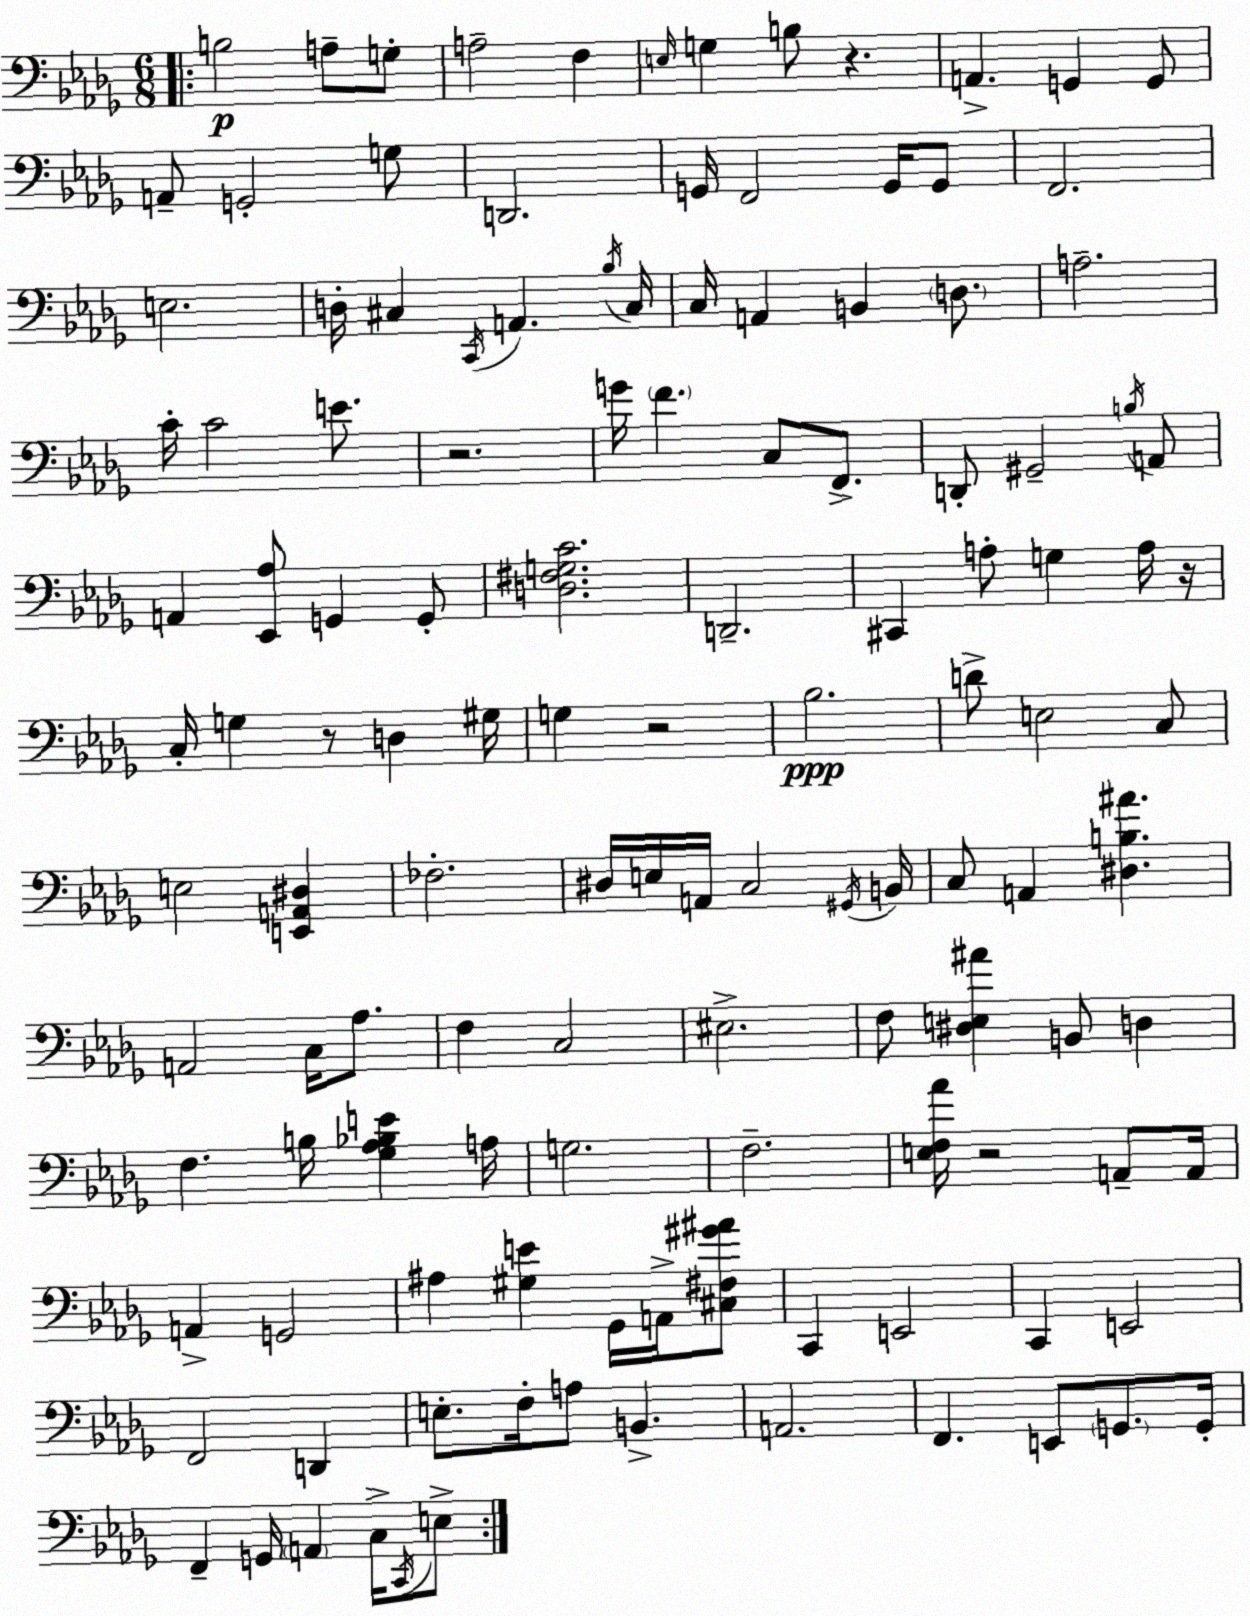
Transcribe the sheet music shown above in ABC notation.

X:1
T:
M:6/8
L:1/8
K:Bbm clef=bass
|: !p!=B,4 !tenuto!=A, .=G, | !tenuto!=A,4 F,2 | {=E,/2} =G,2 =B, z3 | !accent!=A,,3 =G,,2 =G,, |
!tenuto!=A,, .=G,,4 =G, | =D,,6 | =G,,/2 F,,4 =G,,/2 =G,, | F,,6 |
=E,6 | .=D,/2 ^C,2 {/=C,,/2} =A,,3 {/B,/2} ^C,/2 | C,/2 =A,,2 =B,,2 =D,3/2 | !tenuto!=A,6 |
.C/2 C4 =E3/2 | z6 | =G/2 F3 C, !accent!F,,3/2 | .=D,, !tenuto!^G,,4 {/=B,/2} =A,, |
=A,,2 [E,,_A,] =G,,2 .=G,, | [=D,^F,=G,C]6 | !tenuto!=D,,6 | ^C,,2 .=A, =G,2 =A,/2 z/2 |
.C,/2 =G,2 z =D,2 ^G,/2 | =G,2 z4 | !ppp!B,6 | !accent!=D =E,4 C, |
=E,4 [=E,,=A,,^D,]2 | ._F,6 | ^D,/2 =E,/2 =A,,/2 C,4 {/^G,,/2} =B,,/2 | C, =A,,2 [^D,=B,^A]3 |
=A,,4 C,/2 _A,3/2 | F,2 C,4 | !accent!^E,6 | F, [^D,=E,^A]2 =B,, =D,2 |
F,3 =B,/2 [G,A,_B,=E]2 =A,/2 | =G,6 | !tenuto!F,6 | [=E,F,A]/2 z4 !tenuto!=A,, =A,,/2 |
!accent!=A,,2 =G,,4 | ^A,2 [^G,=E]2 _G,,/2 !accent!=A,,/2 [^C,^F,^G^A] | C,,2 =E,,4 | C,,2 =E,,4 |
F,,4 =D,,2 | .=E,3/2 .F,/2 =A, !accent!=B,,3 | =A,,6 | F,,3 =E,, =G,,3/2 .=G,,/2 |
!tenuto!F,,2 =G,,/2 =A,,2 !accent!C,/2 {/C,,/2} !accent!=E, :|